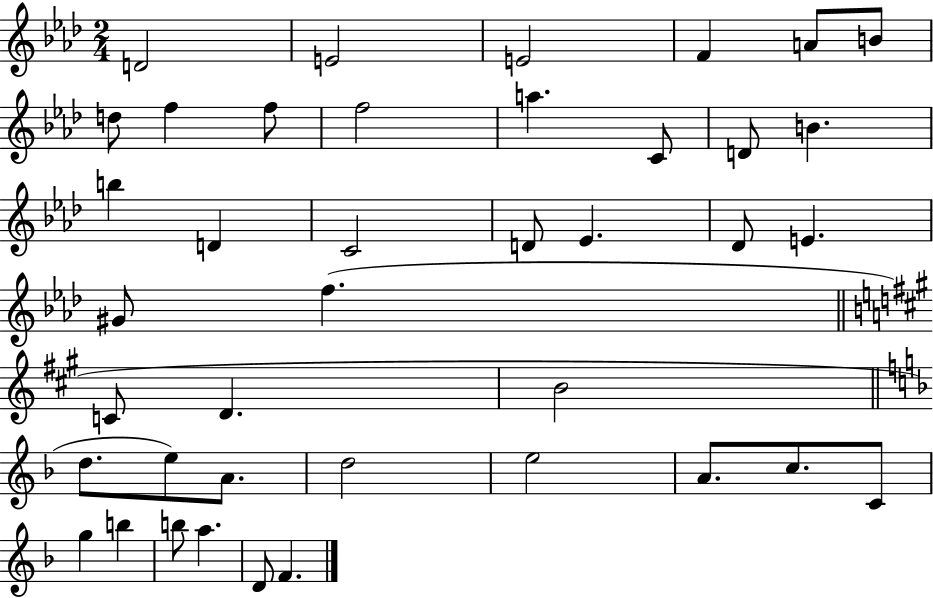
{
  \clef treble
  \numericTimeSignature
  \time 2/4
  \key aes \major
  d'2 | e'2 | e'2 | f'4 a'8 b'8 | \break d''8 f''4 f''8 | f''2 | a''4. c'8 | d'8 b'4. | \break b''4 d'4 | c'2 | d'8 ees'4. | des'8 e'4. | \break gis'8 f''4.( | \bar "||" \break \key a \major c'8 d'4. | b'2 | \bar "||" \break \key f \major d''8. e''8) a'8. | d''2 | e''2 | a'8. c''8. c'8 | \break g''4 b''4 | b''8 a''4. | d'8 f'4. | \bar "|."
}